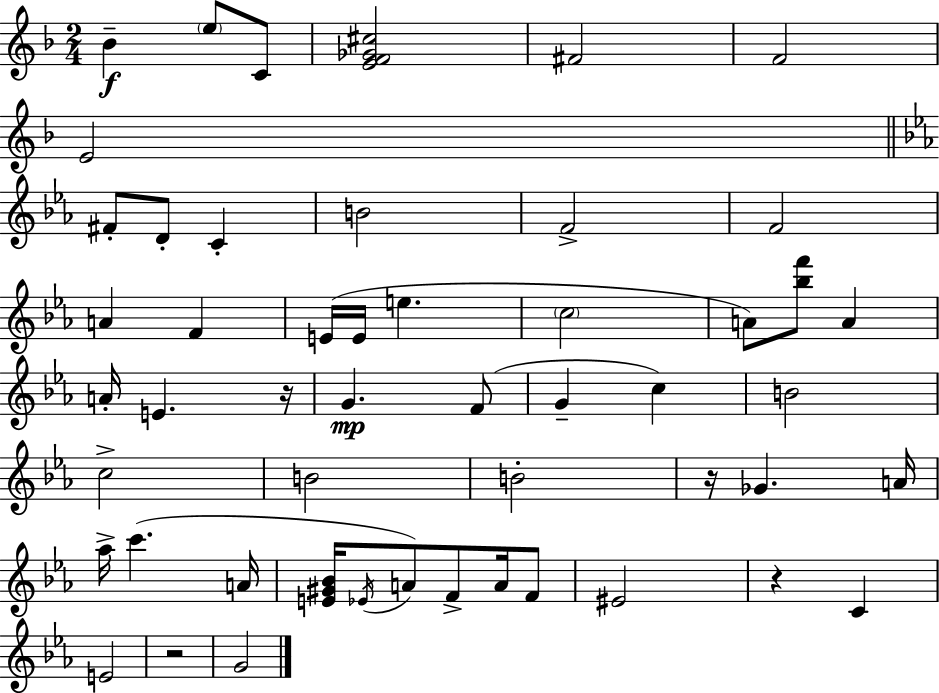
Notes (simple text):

Bb4/q E5/e C4/e [E4,F4,Gb4,C#5]/h F#4/h F4/h E4/h F#4/e D4/e C4/q B4/h F4/h F4/h A4/q F4/q E4/s E4/s E5/q. C5/h A4/e [Bb5,F6]/e A4/q A4/s E4/q. R/s G4/q. F4/e G4/q C5/q B4/h C5/h B4/h B4/h R/s Gb4/q. A4/s Ab5/s C6/q. A4/s [E4,G#4,Bb4]/s {Eb4/s} A4/e F4/e A4/s F4/e E#4/h R/q C4/q E4/h R/h G4/h